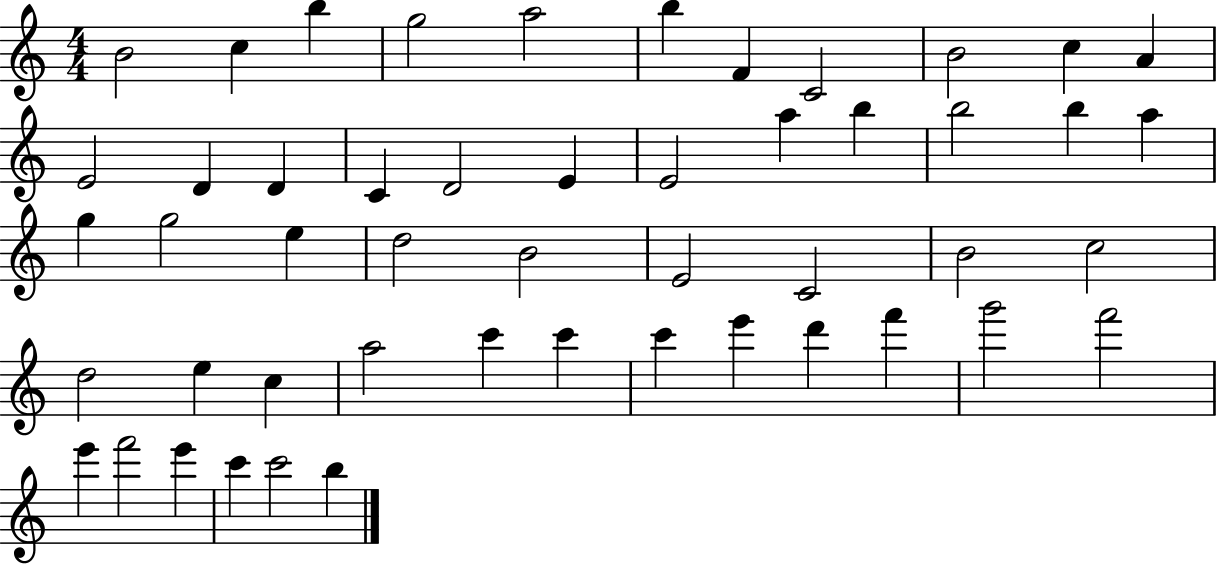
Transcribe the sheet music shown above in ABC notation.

X:1
T:
M:4/4
L:1/8
K:C
B4 c2 b2 | g4 a4 | b2 F2 C4 | B4 c2 A2 |
E4 D2 D2 | C2 D4 E2 | E4 a2 b2 | b4 b2 a2 |
g2 g4 e2 | d4 B4 | E4 C4 | B4 c4 |
d4 e2 c2 | a4 c'2 c'2 | c'2 e'2 d'2 f'2 | g'4 f'4 |
e'2 f'4 e'2 | c'2 c'4 b2 |]